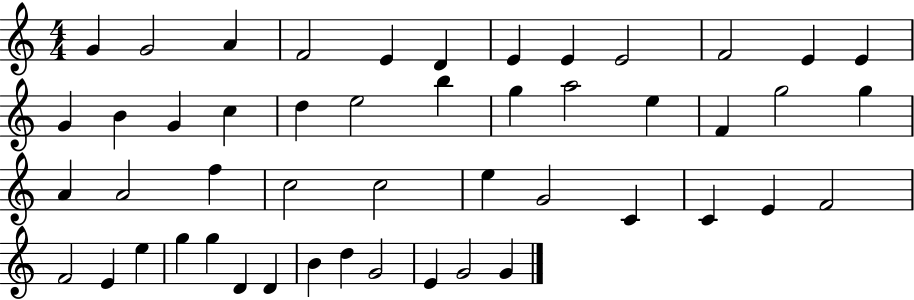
X:1
T:
M:4/4
L:1/8
K:C
G2 G4 A2 | F4 E2 D2 | E2 E2 E4 | F4 E2 E2 |
G2 B2 G2 c2 | d2 e4 b2 | g2 a4 e2 | F2 g4 g2 |
A2 A4 f2 | c4 c4 | e2 G4 C2 | C2 E2 F4 |
F4 E2 e2 | g2 g2 D2 D2 | B2 d2 G4 | E2 G4 G2 |]